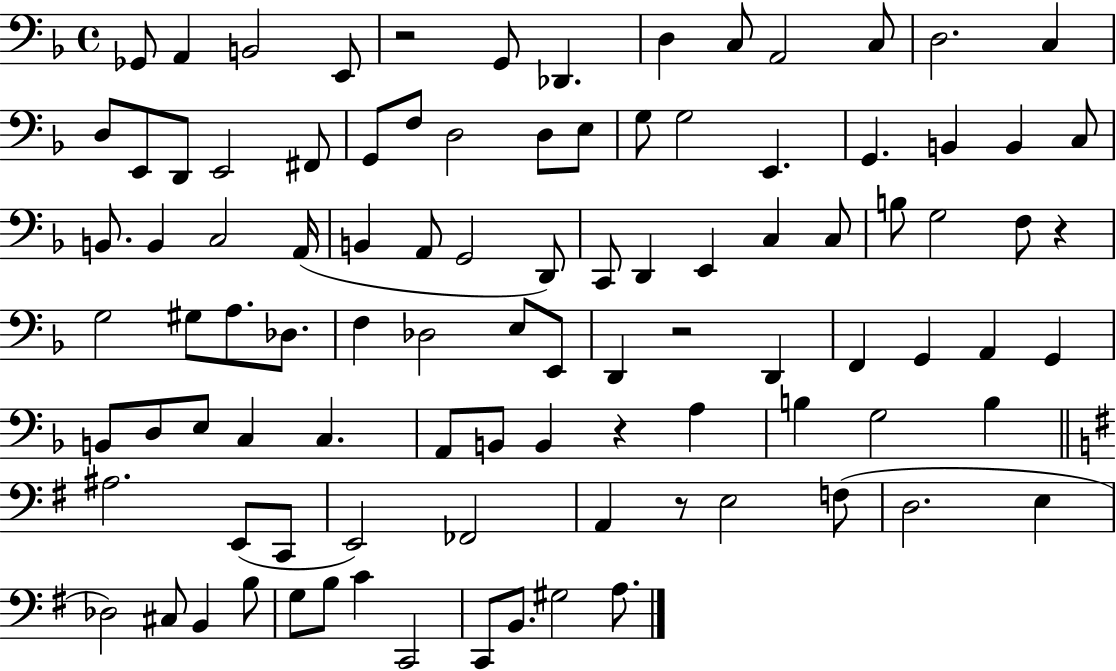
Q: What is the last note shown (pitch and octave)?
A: A3